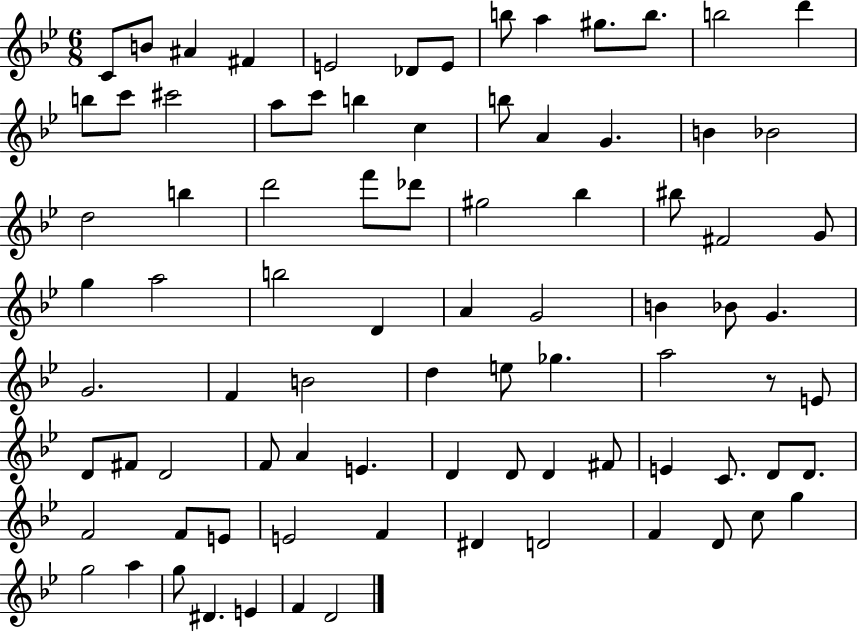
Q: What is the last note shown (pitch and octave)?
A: D4